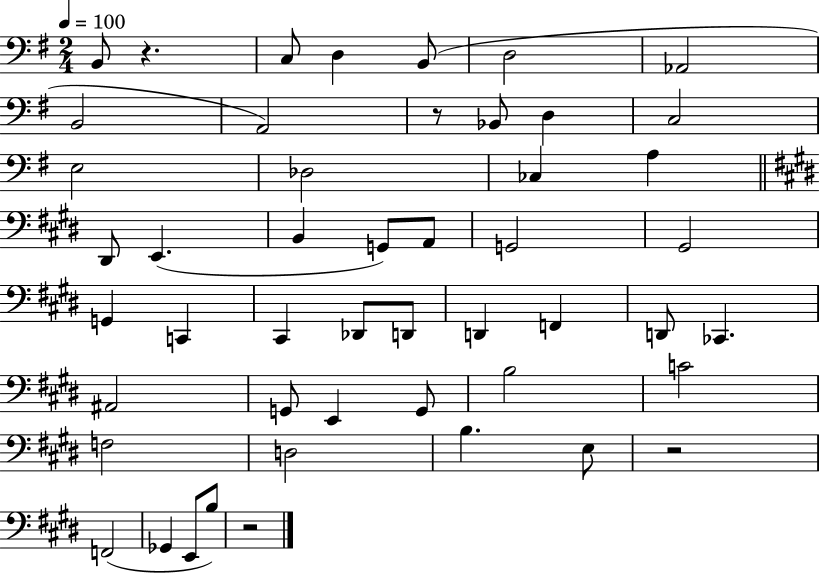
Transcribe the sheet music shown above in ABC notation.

X:1
T:
M:2/4
L:1/8
Q:1/4=100
K:G clef=bass
B,, z3 | C, D,2 (B,, | D,4 | _A,,4 |
B,,4 | A,,4) | z _B,, D,2 | C,4 |
E,4 | _D,4 | _C,2 A,2 ||
K:E clef=bass
D,, (E,,3 | B,,2 =G,,) A,, | =G,,4 | G,,4 |
=G,,2 =C,,2 | C,,2 _D,, =D,, | =D,,2 =F,,2 | =D,, _C,,3 |
^A,,4 | =G,, E,,2 =G,, | B,4 | =C4 |
=F,4 | =D,4 | B,3 E, | z4 |
(=F,,4 | _G,,2 E,, B,) | z4 |]